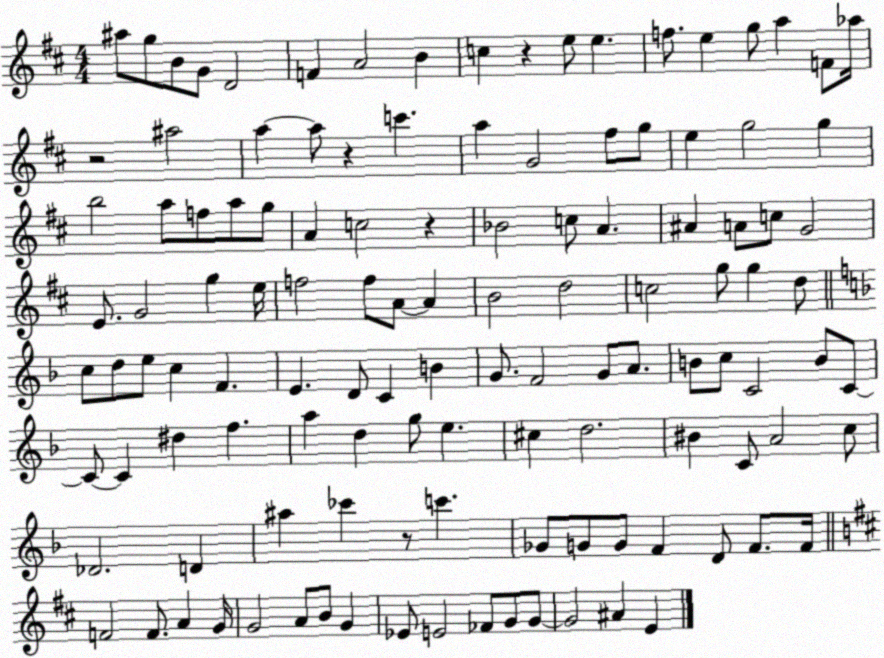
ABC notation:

X:1
T:
M:4/4
L:1/8
K:D
^a g B G D4 | =F2 A4 B2 | =c2 z2 e e3 | =f3/2 e2 g a2 =F _a/2 |
z4 ^a4 | a2- a z2 =c'3 | a2 G4 f g | e2 g4 g2 |
b4 a =f a g | A2 =c4 z2 | _B4 =c A3 | ^A2 =A =c G4 |
E3/2 G4 g2 e/2 | =f4 =f A- A2 | B4 d4 | =c4 g g2 d ||
K:F
c d e c2 F3 | E3 D C2 =B2 | G3/2 F4 G A3/2 | =B c C4 =B C- |
C- C2 ^d2 f3 | a2 d2 g e3 | ^c2 d6 | ^B2 C A4 c |
_D6 =D2 | ^a2 _c'2 z =c'3 | _G =G =G F2 D F3/2 F/2 ||
K:Bm
=F4 =F3/2 A2 G/2 | G4 A B G2 | _E =E4 _F G G- | G4 ^A2 E2 |]